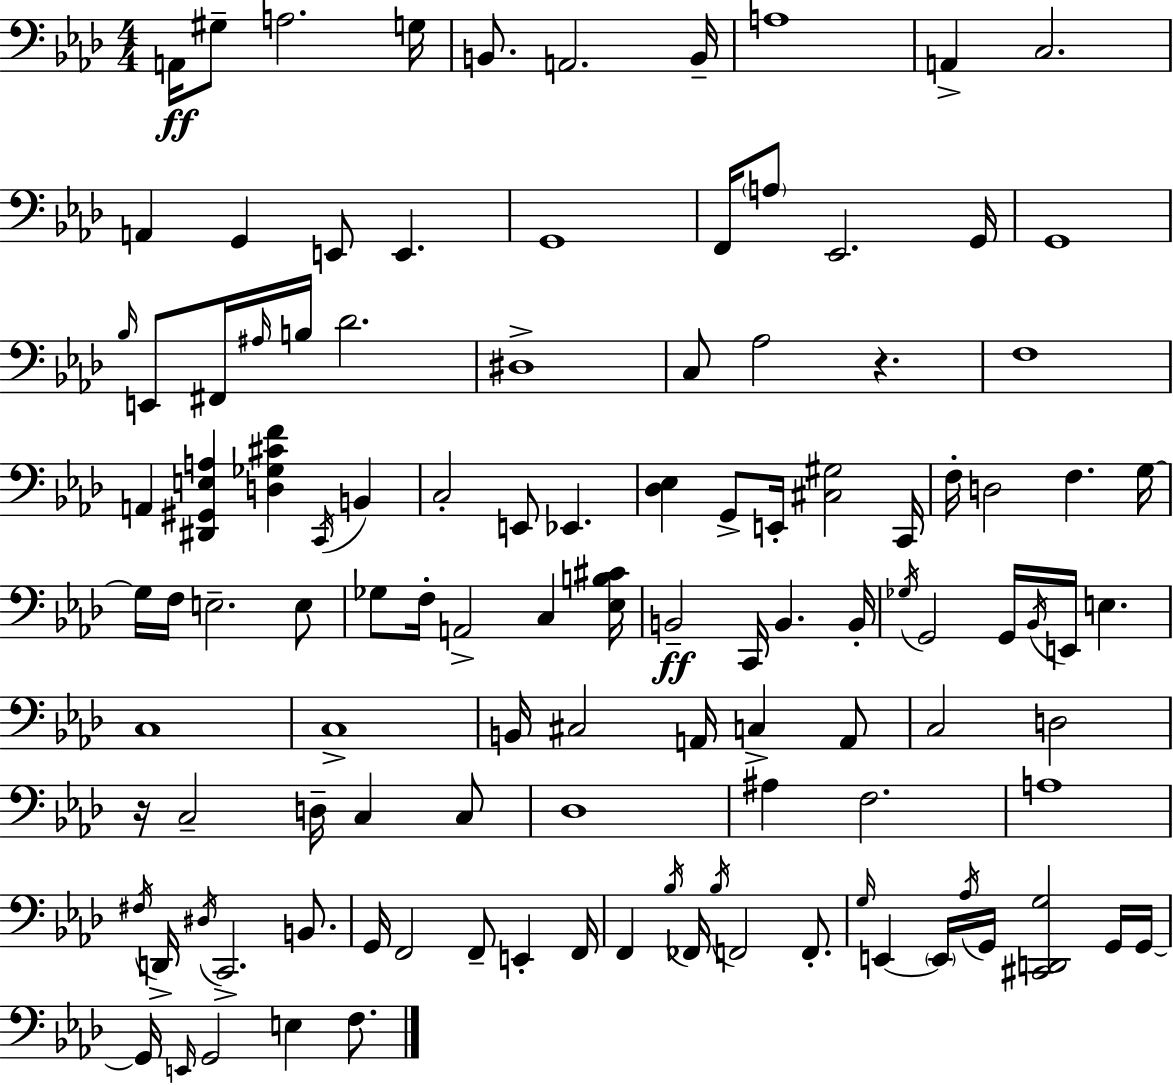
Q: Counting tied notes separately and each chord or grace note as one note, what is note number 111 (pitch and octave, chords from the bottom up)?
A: E3